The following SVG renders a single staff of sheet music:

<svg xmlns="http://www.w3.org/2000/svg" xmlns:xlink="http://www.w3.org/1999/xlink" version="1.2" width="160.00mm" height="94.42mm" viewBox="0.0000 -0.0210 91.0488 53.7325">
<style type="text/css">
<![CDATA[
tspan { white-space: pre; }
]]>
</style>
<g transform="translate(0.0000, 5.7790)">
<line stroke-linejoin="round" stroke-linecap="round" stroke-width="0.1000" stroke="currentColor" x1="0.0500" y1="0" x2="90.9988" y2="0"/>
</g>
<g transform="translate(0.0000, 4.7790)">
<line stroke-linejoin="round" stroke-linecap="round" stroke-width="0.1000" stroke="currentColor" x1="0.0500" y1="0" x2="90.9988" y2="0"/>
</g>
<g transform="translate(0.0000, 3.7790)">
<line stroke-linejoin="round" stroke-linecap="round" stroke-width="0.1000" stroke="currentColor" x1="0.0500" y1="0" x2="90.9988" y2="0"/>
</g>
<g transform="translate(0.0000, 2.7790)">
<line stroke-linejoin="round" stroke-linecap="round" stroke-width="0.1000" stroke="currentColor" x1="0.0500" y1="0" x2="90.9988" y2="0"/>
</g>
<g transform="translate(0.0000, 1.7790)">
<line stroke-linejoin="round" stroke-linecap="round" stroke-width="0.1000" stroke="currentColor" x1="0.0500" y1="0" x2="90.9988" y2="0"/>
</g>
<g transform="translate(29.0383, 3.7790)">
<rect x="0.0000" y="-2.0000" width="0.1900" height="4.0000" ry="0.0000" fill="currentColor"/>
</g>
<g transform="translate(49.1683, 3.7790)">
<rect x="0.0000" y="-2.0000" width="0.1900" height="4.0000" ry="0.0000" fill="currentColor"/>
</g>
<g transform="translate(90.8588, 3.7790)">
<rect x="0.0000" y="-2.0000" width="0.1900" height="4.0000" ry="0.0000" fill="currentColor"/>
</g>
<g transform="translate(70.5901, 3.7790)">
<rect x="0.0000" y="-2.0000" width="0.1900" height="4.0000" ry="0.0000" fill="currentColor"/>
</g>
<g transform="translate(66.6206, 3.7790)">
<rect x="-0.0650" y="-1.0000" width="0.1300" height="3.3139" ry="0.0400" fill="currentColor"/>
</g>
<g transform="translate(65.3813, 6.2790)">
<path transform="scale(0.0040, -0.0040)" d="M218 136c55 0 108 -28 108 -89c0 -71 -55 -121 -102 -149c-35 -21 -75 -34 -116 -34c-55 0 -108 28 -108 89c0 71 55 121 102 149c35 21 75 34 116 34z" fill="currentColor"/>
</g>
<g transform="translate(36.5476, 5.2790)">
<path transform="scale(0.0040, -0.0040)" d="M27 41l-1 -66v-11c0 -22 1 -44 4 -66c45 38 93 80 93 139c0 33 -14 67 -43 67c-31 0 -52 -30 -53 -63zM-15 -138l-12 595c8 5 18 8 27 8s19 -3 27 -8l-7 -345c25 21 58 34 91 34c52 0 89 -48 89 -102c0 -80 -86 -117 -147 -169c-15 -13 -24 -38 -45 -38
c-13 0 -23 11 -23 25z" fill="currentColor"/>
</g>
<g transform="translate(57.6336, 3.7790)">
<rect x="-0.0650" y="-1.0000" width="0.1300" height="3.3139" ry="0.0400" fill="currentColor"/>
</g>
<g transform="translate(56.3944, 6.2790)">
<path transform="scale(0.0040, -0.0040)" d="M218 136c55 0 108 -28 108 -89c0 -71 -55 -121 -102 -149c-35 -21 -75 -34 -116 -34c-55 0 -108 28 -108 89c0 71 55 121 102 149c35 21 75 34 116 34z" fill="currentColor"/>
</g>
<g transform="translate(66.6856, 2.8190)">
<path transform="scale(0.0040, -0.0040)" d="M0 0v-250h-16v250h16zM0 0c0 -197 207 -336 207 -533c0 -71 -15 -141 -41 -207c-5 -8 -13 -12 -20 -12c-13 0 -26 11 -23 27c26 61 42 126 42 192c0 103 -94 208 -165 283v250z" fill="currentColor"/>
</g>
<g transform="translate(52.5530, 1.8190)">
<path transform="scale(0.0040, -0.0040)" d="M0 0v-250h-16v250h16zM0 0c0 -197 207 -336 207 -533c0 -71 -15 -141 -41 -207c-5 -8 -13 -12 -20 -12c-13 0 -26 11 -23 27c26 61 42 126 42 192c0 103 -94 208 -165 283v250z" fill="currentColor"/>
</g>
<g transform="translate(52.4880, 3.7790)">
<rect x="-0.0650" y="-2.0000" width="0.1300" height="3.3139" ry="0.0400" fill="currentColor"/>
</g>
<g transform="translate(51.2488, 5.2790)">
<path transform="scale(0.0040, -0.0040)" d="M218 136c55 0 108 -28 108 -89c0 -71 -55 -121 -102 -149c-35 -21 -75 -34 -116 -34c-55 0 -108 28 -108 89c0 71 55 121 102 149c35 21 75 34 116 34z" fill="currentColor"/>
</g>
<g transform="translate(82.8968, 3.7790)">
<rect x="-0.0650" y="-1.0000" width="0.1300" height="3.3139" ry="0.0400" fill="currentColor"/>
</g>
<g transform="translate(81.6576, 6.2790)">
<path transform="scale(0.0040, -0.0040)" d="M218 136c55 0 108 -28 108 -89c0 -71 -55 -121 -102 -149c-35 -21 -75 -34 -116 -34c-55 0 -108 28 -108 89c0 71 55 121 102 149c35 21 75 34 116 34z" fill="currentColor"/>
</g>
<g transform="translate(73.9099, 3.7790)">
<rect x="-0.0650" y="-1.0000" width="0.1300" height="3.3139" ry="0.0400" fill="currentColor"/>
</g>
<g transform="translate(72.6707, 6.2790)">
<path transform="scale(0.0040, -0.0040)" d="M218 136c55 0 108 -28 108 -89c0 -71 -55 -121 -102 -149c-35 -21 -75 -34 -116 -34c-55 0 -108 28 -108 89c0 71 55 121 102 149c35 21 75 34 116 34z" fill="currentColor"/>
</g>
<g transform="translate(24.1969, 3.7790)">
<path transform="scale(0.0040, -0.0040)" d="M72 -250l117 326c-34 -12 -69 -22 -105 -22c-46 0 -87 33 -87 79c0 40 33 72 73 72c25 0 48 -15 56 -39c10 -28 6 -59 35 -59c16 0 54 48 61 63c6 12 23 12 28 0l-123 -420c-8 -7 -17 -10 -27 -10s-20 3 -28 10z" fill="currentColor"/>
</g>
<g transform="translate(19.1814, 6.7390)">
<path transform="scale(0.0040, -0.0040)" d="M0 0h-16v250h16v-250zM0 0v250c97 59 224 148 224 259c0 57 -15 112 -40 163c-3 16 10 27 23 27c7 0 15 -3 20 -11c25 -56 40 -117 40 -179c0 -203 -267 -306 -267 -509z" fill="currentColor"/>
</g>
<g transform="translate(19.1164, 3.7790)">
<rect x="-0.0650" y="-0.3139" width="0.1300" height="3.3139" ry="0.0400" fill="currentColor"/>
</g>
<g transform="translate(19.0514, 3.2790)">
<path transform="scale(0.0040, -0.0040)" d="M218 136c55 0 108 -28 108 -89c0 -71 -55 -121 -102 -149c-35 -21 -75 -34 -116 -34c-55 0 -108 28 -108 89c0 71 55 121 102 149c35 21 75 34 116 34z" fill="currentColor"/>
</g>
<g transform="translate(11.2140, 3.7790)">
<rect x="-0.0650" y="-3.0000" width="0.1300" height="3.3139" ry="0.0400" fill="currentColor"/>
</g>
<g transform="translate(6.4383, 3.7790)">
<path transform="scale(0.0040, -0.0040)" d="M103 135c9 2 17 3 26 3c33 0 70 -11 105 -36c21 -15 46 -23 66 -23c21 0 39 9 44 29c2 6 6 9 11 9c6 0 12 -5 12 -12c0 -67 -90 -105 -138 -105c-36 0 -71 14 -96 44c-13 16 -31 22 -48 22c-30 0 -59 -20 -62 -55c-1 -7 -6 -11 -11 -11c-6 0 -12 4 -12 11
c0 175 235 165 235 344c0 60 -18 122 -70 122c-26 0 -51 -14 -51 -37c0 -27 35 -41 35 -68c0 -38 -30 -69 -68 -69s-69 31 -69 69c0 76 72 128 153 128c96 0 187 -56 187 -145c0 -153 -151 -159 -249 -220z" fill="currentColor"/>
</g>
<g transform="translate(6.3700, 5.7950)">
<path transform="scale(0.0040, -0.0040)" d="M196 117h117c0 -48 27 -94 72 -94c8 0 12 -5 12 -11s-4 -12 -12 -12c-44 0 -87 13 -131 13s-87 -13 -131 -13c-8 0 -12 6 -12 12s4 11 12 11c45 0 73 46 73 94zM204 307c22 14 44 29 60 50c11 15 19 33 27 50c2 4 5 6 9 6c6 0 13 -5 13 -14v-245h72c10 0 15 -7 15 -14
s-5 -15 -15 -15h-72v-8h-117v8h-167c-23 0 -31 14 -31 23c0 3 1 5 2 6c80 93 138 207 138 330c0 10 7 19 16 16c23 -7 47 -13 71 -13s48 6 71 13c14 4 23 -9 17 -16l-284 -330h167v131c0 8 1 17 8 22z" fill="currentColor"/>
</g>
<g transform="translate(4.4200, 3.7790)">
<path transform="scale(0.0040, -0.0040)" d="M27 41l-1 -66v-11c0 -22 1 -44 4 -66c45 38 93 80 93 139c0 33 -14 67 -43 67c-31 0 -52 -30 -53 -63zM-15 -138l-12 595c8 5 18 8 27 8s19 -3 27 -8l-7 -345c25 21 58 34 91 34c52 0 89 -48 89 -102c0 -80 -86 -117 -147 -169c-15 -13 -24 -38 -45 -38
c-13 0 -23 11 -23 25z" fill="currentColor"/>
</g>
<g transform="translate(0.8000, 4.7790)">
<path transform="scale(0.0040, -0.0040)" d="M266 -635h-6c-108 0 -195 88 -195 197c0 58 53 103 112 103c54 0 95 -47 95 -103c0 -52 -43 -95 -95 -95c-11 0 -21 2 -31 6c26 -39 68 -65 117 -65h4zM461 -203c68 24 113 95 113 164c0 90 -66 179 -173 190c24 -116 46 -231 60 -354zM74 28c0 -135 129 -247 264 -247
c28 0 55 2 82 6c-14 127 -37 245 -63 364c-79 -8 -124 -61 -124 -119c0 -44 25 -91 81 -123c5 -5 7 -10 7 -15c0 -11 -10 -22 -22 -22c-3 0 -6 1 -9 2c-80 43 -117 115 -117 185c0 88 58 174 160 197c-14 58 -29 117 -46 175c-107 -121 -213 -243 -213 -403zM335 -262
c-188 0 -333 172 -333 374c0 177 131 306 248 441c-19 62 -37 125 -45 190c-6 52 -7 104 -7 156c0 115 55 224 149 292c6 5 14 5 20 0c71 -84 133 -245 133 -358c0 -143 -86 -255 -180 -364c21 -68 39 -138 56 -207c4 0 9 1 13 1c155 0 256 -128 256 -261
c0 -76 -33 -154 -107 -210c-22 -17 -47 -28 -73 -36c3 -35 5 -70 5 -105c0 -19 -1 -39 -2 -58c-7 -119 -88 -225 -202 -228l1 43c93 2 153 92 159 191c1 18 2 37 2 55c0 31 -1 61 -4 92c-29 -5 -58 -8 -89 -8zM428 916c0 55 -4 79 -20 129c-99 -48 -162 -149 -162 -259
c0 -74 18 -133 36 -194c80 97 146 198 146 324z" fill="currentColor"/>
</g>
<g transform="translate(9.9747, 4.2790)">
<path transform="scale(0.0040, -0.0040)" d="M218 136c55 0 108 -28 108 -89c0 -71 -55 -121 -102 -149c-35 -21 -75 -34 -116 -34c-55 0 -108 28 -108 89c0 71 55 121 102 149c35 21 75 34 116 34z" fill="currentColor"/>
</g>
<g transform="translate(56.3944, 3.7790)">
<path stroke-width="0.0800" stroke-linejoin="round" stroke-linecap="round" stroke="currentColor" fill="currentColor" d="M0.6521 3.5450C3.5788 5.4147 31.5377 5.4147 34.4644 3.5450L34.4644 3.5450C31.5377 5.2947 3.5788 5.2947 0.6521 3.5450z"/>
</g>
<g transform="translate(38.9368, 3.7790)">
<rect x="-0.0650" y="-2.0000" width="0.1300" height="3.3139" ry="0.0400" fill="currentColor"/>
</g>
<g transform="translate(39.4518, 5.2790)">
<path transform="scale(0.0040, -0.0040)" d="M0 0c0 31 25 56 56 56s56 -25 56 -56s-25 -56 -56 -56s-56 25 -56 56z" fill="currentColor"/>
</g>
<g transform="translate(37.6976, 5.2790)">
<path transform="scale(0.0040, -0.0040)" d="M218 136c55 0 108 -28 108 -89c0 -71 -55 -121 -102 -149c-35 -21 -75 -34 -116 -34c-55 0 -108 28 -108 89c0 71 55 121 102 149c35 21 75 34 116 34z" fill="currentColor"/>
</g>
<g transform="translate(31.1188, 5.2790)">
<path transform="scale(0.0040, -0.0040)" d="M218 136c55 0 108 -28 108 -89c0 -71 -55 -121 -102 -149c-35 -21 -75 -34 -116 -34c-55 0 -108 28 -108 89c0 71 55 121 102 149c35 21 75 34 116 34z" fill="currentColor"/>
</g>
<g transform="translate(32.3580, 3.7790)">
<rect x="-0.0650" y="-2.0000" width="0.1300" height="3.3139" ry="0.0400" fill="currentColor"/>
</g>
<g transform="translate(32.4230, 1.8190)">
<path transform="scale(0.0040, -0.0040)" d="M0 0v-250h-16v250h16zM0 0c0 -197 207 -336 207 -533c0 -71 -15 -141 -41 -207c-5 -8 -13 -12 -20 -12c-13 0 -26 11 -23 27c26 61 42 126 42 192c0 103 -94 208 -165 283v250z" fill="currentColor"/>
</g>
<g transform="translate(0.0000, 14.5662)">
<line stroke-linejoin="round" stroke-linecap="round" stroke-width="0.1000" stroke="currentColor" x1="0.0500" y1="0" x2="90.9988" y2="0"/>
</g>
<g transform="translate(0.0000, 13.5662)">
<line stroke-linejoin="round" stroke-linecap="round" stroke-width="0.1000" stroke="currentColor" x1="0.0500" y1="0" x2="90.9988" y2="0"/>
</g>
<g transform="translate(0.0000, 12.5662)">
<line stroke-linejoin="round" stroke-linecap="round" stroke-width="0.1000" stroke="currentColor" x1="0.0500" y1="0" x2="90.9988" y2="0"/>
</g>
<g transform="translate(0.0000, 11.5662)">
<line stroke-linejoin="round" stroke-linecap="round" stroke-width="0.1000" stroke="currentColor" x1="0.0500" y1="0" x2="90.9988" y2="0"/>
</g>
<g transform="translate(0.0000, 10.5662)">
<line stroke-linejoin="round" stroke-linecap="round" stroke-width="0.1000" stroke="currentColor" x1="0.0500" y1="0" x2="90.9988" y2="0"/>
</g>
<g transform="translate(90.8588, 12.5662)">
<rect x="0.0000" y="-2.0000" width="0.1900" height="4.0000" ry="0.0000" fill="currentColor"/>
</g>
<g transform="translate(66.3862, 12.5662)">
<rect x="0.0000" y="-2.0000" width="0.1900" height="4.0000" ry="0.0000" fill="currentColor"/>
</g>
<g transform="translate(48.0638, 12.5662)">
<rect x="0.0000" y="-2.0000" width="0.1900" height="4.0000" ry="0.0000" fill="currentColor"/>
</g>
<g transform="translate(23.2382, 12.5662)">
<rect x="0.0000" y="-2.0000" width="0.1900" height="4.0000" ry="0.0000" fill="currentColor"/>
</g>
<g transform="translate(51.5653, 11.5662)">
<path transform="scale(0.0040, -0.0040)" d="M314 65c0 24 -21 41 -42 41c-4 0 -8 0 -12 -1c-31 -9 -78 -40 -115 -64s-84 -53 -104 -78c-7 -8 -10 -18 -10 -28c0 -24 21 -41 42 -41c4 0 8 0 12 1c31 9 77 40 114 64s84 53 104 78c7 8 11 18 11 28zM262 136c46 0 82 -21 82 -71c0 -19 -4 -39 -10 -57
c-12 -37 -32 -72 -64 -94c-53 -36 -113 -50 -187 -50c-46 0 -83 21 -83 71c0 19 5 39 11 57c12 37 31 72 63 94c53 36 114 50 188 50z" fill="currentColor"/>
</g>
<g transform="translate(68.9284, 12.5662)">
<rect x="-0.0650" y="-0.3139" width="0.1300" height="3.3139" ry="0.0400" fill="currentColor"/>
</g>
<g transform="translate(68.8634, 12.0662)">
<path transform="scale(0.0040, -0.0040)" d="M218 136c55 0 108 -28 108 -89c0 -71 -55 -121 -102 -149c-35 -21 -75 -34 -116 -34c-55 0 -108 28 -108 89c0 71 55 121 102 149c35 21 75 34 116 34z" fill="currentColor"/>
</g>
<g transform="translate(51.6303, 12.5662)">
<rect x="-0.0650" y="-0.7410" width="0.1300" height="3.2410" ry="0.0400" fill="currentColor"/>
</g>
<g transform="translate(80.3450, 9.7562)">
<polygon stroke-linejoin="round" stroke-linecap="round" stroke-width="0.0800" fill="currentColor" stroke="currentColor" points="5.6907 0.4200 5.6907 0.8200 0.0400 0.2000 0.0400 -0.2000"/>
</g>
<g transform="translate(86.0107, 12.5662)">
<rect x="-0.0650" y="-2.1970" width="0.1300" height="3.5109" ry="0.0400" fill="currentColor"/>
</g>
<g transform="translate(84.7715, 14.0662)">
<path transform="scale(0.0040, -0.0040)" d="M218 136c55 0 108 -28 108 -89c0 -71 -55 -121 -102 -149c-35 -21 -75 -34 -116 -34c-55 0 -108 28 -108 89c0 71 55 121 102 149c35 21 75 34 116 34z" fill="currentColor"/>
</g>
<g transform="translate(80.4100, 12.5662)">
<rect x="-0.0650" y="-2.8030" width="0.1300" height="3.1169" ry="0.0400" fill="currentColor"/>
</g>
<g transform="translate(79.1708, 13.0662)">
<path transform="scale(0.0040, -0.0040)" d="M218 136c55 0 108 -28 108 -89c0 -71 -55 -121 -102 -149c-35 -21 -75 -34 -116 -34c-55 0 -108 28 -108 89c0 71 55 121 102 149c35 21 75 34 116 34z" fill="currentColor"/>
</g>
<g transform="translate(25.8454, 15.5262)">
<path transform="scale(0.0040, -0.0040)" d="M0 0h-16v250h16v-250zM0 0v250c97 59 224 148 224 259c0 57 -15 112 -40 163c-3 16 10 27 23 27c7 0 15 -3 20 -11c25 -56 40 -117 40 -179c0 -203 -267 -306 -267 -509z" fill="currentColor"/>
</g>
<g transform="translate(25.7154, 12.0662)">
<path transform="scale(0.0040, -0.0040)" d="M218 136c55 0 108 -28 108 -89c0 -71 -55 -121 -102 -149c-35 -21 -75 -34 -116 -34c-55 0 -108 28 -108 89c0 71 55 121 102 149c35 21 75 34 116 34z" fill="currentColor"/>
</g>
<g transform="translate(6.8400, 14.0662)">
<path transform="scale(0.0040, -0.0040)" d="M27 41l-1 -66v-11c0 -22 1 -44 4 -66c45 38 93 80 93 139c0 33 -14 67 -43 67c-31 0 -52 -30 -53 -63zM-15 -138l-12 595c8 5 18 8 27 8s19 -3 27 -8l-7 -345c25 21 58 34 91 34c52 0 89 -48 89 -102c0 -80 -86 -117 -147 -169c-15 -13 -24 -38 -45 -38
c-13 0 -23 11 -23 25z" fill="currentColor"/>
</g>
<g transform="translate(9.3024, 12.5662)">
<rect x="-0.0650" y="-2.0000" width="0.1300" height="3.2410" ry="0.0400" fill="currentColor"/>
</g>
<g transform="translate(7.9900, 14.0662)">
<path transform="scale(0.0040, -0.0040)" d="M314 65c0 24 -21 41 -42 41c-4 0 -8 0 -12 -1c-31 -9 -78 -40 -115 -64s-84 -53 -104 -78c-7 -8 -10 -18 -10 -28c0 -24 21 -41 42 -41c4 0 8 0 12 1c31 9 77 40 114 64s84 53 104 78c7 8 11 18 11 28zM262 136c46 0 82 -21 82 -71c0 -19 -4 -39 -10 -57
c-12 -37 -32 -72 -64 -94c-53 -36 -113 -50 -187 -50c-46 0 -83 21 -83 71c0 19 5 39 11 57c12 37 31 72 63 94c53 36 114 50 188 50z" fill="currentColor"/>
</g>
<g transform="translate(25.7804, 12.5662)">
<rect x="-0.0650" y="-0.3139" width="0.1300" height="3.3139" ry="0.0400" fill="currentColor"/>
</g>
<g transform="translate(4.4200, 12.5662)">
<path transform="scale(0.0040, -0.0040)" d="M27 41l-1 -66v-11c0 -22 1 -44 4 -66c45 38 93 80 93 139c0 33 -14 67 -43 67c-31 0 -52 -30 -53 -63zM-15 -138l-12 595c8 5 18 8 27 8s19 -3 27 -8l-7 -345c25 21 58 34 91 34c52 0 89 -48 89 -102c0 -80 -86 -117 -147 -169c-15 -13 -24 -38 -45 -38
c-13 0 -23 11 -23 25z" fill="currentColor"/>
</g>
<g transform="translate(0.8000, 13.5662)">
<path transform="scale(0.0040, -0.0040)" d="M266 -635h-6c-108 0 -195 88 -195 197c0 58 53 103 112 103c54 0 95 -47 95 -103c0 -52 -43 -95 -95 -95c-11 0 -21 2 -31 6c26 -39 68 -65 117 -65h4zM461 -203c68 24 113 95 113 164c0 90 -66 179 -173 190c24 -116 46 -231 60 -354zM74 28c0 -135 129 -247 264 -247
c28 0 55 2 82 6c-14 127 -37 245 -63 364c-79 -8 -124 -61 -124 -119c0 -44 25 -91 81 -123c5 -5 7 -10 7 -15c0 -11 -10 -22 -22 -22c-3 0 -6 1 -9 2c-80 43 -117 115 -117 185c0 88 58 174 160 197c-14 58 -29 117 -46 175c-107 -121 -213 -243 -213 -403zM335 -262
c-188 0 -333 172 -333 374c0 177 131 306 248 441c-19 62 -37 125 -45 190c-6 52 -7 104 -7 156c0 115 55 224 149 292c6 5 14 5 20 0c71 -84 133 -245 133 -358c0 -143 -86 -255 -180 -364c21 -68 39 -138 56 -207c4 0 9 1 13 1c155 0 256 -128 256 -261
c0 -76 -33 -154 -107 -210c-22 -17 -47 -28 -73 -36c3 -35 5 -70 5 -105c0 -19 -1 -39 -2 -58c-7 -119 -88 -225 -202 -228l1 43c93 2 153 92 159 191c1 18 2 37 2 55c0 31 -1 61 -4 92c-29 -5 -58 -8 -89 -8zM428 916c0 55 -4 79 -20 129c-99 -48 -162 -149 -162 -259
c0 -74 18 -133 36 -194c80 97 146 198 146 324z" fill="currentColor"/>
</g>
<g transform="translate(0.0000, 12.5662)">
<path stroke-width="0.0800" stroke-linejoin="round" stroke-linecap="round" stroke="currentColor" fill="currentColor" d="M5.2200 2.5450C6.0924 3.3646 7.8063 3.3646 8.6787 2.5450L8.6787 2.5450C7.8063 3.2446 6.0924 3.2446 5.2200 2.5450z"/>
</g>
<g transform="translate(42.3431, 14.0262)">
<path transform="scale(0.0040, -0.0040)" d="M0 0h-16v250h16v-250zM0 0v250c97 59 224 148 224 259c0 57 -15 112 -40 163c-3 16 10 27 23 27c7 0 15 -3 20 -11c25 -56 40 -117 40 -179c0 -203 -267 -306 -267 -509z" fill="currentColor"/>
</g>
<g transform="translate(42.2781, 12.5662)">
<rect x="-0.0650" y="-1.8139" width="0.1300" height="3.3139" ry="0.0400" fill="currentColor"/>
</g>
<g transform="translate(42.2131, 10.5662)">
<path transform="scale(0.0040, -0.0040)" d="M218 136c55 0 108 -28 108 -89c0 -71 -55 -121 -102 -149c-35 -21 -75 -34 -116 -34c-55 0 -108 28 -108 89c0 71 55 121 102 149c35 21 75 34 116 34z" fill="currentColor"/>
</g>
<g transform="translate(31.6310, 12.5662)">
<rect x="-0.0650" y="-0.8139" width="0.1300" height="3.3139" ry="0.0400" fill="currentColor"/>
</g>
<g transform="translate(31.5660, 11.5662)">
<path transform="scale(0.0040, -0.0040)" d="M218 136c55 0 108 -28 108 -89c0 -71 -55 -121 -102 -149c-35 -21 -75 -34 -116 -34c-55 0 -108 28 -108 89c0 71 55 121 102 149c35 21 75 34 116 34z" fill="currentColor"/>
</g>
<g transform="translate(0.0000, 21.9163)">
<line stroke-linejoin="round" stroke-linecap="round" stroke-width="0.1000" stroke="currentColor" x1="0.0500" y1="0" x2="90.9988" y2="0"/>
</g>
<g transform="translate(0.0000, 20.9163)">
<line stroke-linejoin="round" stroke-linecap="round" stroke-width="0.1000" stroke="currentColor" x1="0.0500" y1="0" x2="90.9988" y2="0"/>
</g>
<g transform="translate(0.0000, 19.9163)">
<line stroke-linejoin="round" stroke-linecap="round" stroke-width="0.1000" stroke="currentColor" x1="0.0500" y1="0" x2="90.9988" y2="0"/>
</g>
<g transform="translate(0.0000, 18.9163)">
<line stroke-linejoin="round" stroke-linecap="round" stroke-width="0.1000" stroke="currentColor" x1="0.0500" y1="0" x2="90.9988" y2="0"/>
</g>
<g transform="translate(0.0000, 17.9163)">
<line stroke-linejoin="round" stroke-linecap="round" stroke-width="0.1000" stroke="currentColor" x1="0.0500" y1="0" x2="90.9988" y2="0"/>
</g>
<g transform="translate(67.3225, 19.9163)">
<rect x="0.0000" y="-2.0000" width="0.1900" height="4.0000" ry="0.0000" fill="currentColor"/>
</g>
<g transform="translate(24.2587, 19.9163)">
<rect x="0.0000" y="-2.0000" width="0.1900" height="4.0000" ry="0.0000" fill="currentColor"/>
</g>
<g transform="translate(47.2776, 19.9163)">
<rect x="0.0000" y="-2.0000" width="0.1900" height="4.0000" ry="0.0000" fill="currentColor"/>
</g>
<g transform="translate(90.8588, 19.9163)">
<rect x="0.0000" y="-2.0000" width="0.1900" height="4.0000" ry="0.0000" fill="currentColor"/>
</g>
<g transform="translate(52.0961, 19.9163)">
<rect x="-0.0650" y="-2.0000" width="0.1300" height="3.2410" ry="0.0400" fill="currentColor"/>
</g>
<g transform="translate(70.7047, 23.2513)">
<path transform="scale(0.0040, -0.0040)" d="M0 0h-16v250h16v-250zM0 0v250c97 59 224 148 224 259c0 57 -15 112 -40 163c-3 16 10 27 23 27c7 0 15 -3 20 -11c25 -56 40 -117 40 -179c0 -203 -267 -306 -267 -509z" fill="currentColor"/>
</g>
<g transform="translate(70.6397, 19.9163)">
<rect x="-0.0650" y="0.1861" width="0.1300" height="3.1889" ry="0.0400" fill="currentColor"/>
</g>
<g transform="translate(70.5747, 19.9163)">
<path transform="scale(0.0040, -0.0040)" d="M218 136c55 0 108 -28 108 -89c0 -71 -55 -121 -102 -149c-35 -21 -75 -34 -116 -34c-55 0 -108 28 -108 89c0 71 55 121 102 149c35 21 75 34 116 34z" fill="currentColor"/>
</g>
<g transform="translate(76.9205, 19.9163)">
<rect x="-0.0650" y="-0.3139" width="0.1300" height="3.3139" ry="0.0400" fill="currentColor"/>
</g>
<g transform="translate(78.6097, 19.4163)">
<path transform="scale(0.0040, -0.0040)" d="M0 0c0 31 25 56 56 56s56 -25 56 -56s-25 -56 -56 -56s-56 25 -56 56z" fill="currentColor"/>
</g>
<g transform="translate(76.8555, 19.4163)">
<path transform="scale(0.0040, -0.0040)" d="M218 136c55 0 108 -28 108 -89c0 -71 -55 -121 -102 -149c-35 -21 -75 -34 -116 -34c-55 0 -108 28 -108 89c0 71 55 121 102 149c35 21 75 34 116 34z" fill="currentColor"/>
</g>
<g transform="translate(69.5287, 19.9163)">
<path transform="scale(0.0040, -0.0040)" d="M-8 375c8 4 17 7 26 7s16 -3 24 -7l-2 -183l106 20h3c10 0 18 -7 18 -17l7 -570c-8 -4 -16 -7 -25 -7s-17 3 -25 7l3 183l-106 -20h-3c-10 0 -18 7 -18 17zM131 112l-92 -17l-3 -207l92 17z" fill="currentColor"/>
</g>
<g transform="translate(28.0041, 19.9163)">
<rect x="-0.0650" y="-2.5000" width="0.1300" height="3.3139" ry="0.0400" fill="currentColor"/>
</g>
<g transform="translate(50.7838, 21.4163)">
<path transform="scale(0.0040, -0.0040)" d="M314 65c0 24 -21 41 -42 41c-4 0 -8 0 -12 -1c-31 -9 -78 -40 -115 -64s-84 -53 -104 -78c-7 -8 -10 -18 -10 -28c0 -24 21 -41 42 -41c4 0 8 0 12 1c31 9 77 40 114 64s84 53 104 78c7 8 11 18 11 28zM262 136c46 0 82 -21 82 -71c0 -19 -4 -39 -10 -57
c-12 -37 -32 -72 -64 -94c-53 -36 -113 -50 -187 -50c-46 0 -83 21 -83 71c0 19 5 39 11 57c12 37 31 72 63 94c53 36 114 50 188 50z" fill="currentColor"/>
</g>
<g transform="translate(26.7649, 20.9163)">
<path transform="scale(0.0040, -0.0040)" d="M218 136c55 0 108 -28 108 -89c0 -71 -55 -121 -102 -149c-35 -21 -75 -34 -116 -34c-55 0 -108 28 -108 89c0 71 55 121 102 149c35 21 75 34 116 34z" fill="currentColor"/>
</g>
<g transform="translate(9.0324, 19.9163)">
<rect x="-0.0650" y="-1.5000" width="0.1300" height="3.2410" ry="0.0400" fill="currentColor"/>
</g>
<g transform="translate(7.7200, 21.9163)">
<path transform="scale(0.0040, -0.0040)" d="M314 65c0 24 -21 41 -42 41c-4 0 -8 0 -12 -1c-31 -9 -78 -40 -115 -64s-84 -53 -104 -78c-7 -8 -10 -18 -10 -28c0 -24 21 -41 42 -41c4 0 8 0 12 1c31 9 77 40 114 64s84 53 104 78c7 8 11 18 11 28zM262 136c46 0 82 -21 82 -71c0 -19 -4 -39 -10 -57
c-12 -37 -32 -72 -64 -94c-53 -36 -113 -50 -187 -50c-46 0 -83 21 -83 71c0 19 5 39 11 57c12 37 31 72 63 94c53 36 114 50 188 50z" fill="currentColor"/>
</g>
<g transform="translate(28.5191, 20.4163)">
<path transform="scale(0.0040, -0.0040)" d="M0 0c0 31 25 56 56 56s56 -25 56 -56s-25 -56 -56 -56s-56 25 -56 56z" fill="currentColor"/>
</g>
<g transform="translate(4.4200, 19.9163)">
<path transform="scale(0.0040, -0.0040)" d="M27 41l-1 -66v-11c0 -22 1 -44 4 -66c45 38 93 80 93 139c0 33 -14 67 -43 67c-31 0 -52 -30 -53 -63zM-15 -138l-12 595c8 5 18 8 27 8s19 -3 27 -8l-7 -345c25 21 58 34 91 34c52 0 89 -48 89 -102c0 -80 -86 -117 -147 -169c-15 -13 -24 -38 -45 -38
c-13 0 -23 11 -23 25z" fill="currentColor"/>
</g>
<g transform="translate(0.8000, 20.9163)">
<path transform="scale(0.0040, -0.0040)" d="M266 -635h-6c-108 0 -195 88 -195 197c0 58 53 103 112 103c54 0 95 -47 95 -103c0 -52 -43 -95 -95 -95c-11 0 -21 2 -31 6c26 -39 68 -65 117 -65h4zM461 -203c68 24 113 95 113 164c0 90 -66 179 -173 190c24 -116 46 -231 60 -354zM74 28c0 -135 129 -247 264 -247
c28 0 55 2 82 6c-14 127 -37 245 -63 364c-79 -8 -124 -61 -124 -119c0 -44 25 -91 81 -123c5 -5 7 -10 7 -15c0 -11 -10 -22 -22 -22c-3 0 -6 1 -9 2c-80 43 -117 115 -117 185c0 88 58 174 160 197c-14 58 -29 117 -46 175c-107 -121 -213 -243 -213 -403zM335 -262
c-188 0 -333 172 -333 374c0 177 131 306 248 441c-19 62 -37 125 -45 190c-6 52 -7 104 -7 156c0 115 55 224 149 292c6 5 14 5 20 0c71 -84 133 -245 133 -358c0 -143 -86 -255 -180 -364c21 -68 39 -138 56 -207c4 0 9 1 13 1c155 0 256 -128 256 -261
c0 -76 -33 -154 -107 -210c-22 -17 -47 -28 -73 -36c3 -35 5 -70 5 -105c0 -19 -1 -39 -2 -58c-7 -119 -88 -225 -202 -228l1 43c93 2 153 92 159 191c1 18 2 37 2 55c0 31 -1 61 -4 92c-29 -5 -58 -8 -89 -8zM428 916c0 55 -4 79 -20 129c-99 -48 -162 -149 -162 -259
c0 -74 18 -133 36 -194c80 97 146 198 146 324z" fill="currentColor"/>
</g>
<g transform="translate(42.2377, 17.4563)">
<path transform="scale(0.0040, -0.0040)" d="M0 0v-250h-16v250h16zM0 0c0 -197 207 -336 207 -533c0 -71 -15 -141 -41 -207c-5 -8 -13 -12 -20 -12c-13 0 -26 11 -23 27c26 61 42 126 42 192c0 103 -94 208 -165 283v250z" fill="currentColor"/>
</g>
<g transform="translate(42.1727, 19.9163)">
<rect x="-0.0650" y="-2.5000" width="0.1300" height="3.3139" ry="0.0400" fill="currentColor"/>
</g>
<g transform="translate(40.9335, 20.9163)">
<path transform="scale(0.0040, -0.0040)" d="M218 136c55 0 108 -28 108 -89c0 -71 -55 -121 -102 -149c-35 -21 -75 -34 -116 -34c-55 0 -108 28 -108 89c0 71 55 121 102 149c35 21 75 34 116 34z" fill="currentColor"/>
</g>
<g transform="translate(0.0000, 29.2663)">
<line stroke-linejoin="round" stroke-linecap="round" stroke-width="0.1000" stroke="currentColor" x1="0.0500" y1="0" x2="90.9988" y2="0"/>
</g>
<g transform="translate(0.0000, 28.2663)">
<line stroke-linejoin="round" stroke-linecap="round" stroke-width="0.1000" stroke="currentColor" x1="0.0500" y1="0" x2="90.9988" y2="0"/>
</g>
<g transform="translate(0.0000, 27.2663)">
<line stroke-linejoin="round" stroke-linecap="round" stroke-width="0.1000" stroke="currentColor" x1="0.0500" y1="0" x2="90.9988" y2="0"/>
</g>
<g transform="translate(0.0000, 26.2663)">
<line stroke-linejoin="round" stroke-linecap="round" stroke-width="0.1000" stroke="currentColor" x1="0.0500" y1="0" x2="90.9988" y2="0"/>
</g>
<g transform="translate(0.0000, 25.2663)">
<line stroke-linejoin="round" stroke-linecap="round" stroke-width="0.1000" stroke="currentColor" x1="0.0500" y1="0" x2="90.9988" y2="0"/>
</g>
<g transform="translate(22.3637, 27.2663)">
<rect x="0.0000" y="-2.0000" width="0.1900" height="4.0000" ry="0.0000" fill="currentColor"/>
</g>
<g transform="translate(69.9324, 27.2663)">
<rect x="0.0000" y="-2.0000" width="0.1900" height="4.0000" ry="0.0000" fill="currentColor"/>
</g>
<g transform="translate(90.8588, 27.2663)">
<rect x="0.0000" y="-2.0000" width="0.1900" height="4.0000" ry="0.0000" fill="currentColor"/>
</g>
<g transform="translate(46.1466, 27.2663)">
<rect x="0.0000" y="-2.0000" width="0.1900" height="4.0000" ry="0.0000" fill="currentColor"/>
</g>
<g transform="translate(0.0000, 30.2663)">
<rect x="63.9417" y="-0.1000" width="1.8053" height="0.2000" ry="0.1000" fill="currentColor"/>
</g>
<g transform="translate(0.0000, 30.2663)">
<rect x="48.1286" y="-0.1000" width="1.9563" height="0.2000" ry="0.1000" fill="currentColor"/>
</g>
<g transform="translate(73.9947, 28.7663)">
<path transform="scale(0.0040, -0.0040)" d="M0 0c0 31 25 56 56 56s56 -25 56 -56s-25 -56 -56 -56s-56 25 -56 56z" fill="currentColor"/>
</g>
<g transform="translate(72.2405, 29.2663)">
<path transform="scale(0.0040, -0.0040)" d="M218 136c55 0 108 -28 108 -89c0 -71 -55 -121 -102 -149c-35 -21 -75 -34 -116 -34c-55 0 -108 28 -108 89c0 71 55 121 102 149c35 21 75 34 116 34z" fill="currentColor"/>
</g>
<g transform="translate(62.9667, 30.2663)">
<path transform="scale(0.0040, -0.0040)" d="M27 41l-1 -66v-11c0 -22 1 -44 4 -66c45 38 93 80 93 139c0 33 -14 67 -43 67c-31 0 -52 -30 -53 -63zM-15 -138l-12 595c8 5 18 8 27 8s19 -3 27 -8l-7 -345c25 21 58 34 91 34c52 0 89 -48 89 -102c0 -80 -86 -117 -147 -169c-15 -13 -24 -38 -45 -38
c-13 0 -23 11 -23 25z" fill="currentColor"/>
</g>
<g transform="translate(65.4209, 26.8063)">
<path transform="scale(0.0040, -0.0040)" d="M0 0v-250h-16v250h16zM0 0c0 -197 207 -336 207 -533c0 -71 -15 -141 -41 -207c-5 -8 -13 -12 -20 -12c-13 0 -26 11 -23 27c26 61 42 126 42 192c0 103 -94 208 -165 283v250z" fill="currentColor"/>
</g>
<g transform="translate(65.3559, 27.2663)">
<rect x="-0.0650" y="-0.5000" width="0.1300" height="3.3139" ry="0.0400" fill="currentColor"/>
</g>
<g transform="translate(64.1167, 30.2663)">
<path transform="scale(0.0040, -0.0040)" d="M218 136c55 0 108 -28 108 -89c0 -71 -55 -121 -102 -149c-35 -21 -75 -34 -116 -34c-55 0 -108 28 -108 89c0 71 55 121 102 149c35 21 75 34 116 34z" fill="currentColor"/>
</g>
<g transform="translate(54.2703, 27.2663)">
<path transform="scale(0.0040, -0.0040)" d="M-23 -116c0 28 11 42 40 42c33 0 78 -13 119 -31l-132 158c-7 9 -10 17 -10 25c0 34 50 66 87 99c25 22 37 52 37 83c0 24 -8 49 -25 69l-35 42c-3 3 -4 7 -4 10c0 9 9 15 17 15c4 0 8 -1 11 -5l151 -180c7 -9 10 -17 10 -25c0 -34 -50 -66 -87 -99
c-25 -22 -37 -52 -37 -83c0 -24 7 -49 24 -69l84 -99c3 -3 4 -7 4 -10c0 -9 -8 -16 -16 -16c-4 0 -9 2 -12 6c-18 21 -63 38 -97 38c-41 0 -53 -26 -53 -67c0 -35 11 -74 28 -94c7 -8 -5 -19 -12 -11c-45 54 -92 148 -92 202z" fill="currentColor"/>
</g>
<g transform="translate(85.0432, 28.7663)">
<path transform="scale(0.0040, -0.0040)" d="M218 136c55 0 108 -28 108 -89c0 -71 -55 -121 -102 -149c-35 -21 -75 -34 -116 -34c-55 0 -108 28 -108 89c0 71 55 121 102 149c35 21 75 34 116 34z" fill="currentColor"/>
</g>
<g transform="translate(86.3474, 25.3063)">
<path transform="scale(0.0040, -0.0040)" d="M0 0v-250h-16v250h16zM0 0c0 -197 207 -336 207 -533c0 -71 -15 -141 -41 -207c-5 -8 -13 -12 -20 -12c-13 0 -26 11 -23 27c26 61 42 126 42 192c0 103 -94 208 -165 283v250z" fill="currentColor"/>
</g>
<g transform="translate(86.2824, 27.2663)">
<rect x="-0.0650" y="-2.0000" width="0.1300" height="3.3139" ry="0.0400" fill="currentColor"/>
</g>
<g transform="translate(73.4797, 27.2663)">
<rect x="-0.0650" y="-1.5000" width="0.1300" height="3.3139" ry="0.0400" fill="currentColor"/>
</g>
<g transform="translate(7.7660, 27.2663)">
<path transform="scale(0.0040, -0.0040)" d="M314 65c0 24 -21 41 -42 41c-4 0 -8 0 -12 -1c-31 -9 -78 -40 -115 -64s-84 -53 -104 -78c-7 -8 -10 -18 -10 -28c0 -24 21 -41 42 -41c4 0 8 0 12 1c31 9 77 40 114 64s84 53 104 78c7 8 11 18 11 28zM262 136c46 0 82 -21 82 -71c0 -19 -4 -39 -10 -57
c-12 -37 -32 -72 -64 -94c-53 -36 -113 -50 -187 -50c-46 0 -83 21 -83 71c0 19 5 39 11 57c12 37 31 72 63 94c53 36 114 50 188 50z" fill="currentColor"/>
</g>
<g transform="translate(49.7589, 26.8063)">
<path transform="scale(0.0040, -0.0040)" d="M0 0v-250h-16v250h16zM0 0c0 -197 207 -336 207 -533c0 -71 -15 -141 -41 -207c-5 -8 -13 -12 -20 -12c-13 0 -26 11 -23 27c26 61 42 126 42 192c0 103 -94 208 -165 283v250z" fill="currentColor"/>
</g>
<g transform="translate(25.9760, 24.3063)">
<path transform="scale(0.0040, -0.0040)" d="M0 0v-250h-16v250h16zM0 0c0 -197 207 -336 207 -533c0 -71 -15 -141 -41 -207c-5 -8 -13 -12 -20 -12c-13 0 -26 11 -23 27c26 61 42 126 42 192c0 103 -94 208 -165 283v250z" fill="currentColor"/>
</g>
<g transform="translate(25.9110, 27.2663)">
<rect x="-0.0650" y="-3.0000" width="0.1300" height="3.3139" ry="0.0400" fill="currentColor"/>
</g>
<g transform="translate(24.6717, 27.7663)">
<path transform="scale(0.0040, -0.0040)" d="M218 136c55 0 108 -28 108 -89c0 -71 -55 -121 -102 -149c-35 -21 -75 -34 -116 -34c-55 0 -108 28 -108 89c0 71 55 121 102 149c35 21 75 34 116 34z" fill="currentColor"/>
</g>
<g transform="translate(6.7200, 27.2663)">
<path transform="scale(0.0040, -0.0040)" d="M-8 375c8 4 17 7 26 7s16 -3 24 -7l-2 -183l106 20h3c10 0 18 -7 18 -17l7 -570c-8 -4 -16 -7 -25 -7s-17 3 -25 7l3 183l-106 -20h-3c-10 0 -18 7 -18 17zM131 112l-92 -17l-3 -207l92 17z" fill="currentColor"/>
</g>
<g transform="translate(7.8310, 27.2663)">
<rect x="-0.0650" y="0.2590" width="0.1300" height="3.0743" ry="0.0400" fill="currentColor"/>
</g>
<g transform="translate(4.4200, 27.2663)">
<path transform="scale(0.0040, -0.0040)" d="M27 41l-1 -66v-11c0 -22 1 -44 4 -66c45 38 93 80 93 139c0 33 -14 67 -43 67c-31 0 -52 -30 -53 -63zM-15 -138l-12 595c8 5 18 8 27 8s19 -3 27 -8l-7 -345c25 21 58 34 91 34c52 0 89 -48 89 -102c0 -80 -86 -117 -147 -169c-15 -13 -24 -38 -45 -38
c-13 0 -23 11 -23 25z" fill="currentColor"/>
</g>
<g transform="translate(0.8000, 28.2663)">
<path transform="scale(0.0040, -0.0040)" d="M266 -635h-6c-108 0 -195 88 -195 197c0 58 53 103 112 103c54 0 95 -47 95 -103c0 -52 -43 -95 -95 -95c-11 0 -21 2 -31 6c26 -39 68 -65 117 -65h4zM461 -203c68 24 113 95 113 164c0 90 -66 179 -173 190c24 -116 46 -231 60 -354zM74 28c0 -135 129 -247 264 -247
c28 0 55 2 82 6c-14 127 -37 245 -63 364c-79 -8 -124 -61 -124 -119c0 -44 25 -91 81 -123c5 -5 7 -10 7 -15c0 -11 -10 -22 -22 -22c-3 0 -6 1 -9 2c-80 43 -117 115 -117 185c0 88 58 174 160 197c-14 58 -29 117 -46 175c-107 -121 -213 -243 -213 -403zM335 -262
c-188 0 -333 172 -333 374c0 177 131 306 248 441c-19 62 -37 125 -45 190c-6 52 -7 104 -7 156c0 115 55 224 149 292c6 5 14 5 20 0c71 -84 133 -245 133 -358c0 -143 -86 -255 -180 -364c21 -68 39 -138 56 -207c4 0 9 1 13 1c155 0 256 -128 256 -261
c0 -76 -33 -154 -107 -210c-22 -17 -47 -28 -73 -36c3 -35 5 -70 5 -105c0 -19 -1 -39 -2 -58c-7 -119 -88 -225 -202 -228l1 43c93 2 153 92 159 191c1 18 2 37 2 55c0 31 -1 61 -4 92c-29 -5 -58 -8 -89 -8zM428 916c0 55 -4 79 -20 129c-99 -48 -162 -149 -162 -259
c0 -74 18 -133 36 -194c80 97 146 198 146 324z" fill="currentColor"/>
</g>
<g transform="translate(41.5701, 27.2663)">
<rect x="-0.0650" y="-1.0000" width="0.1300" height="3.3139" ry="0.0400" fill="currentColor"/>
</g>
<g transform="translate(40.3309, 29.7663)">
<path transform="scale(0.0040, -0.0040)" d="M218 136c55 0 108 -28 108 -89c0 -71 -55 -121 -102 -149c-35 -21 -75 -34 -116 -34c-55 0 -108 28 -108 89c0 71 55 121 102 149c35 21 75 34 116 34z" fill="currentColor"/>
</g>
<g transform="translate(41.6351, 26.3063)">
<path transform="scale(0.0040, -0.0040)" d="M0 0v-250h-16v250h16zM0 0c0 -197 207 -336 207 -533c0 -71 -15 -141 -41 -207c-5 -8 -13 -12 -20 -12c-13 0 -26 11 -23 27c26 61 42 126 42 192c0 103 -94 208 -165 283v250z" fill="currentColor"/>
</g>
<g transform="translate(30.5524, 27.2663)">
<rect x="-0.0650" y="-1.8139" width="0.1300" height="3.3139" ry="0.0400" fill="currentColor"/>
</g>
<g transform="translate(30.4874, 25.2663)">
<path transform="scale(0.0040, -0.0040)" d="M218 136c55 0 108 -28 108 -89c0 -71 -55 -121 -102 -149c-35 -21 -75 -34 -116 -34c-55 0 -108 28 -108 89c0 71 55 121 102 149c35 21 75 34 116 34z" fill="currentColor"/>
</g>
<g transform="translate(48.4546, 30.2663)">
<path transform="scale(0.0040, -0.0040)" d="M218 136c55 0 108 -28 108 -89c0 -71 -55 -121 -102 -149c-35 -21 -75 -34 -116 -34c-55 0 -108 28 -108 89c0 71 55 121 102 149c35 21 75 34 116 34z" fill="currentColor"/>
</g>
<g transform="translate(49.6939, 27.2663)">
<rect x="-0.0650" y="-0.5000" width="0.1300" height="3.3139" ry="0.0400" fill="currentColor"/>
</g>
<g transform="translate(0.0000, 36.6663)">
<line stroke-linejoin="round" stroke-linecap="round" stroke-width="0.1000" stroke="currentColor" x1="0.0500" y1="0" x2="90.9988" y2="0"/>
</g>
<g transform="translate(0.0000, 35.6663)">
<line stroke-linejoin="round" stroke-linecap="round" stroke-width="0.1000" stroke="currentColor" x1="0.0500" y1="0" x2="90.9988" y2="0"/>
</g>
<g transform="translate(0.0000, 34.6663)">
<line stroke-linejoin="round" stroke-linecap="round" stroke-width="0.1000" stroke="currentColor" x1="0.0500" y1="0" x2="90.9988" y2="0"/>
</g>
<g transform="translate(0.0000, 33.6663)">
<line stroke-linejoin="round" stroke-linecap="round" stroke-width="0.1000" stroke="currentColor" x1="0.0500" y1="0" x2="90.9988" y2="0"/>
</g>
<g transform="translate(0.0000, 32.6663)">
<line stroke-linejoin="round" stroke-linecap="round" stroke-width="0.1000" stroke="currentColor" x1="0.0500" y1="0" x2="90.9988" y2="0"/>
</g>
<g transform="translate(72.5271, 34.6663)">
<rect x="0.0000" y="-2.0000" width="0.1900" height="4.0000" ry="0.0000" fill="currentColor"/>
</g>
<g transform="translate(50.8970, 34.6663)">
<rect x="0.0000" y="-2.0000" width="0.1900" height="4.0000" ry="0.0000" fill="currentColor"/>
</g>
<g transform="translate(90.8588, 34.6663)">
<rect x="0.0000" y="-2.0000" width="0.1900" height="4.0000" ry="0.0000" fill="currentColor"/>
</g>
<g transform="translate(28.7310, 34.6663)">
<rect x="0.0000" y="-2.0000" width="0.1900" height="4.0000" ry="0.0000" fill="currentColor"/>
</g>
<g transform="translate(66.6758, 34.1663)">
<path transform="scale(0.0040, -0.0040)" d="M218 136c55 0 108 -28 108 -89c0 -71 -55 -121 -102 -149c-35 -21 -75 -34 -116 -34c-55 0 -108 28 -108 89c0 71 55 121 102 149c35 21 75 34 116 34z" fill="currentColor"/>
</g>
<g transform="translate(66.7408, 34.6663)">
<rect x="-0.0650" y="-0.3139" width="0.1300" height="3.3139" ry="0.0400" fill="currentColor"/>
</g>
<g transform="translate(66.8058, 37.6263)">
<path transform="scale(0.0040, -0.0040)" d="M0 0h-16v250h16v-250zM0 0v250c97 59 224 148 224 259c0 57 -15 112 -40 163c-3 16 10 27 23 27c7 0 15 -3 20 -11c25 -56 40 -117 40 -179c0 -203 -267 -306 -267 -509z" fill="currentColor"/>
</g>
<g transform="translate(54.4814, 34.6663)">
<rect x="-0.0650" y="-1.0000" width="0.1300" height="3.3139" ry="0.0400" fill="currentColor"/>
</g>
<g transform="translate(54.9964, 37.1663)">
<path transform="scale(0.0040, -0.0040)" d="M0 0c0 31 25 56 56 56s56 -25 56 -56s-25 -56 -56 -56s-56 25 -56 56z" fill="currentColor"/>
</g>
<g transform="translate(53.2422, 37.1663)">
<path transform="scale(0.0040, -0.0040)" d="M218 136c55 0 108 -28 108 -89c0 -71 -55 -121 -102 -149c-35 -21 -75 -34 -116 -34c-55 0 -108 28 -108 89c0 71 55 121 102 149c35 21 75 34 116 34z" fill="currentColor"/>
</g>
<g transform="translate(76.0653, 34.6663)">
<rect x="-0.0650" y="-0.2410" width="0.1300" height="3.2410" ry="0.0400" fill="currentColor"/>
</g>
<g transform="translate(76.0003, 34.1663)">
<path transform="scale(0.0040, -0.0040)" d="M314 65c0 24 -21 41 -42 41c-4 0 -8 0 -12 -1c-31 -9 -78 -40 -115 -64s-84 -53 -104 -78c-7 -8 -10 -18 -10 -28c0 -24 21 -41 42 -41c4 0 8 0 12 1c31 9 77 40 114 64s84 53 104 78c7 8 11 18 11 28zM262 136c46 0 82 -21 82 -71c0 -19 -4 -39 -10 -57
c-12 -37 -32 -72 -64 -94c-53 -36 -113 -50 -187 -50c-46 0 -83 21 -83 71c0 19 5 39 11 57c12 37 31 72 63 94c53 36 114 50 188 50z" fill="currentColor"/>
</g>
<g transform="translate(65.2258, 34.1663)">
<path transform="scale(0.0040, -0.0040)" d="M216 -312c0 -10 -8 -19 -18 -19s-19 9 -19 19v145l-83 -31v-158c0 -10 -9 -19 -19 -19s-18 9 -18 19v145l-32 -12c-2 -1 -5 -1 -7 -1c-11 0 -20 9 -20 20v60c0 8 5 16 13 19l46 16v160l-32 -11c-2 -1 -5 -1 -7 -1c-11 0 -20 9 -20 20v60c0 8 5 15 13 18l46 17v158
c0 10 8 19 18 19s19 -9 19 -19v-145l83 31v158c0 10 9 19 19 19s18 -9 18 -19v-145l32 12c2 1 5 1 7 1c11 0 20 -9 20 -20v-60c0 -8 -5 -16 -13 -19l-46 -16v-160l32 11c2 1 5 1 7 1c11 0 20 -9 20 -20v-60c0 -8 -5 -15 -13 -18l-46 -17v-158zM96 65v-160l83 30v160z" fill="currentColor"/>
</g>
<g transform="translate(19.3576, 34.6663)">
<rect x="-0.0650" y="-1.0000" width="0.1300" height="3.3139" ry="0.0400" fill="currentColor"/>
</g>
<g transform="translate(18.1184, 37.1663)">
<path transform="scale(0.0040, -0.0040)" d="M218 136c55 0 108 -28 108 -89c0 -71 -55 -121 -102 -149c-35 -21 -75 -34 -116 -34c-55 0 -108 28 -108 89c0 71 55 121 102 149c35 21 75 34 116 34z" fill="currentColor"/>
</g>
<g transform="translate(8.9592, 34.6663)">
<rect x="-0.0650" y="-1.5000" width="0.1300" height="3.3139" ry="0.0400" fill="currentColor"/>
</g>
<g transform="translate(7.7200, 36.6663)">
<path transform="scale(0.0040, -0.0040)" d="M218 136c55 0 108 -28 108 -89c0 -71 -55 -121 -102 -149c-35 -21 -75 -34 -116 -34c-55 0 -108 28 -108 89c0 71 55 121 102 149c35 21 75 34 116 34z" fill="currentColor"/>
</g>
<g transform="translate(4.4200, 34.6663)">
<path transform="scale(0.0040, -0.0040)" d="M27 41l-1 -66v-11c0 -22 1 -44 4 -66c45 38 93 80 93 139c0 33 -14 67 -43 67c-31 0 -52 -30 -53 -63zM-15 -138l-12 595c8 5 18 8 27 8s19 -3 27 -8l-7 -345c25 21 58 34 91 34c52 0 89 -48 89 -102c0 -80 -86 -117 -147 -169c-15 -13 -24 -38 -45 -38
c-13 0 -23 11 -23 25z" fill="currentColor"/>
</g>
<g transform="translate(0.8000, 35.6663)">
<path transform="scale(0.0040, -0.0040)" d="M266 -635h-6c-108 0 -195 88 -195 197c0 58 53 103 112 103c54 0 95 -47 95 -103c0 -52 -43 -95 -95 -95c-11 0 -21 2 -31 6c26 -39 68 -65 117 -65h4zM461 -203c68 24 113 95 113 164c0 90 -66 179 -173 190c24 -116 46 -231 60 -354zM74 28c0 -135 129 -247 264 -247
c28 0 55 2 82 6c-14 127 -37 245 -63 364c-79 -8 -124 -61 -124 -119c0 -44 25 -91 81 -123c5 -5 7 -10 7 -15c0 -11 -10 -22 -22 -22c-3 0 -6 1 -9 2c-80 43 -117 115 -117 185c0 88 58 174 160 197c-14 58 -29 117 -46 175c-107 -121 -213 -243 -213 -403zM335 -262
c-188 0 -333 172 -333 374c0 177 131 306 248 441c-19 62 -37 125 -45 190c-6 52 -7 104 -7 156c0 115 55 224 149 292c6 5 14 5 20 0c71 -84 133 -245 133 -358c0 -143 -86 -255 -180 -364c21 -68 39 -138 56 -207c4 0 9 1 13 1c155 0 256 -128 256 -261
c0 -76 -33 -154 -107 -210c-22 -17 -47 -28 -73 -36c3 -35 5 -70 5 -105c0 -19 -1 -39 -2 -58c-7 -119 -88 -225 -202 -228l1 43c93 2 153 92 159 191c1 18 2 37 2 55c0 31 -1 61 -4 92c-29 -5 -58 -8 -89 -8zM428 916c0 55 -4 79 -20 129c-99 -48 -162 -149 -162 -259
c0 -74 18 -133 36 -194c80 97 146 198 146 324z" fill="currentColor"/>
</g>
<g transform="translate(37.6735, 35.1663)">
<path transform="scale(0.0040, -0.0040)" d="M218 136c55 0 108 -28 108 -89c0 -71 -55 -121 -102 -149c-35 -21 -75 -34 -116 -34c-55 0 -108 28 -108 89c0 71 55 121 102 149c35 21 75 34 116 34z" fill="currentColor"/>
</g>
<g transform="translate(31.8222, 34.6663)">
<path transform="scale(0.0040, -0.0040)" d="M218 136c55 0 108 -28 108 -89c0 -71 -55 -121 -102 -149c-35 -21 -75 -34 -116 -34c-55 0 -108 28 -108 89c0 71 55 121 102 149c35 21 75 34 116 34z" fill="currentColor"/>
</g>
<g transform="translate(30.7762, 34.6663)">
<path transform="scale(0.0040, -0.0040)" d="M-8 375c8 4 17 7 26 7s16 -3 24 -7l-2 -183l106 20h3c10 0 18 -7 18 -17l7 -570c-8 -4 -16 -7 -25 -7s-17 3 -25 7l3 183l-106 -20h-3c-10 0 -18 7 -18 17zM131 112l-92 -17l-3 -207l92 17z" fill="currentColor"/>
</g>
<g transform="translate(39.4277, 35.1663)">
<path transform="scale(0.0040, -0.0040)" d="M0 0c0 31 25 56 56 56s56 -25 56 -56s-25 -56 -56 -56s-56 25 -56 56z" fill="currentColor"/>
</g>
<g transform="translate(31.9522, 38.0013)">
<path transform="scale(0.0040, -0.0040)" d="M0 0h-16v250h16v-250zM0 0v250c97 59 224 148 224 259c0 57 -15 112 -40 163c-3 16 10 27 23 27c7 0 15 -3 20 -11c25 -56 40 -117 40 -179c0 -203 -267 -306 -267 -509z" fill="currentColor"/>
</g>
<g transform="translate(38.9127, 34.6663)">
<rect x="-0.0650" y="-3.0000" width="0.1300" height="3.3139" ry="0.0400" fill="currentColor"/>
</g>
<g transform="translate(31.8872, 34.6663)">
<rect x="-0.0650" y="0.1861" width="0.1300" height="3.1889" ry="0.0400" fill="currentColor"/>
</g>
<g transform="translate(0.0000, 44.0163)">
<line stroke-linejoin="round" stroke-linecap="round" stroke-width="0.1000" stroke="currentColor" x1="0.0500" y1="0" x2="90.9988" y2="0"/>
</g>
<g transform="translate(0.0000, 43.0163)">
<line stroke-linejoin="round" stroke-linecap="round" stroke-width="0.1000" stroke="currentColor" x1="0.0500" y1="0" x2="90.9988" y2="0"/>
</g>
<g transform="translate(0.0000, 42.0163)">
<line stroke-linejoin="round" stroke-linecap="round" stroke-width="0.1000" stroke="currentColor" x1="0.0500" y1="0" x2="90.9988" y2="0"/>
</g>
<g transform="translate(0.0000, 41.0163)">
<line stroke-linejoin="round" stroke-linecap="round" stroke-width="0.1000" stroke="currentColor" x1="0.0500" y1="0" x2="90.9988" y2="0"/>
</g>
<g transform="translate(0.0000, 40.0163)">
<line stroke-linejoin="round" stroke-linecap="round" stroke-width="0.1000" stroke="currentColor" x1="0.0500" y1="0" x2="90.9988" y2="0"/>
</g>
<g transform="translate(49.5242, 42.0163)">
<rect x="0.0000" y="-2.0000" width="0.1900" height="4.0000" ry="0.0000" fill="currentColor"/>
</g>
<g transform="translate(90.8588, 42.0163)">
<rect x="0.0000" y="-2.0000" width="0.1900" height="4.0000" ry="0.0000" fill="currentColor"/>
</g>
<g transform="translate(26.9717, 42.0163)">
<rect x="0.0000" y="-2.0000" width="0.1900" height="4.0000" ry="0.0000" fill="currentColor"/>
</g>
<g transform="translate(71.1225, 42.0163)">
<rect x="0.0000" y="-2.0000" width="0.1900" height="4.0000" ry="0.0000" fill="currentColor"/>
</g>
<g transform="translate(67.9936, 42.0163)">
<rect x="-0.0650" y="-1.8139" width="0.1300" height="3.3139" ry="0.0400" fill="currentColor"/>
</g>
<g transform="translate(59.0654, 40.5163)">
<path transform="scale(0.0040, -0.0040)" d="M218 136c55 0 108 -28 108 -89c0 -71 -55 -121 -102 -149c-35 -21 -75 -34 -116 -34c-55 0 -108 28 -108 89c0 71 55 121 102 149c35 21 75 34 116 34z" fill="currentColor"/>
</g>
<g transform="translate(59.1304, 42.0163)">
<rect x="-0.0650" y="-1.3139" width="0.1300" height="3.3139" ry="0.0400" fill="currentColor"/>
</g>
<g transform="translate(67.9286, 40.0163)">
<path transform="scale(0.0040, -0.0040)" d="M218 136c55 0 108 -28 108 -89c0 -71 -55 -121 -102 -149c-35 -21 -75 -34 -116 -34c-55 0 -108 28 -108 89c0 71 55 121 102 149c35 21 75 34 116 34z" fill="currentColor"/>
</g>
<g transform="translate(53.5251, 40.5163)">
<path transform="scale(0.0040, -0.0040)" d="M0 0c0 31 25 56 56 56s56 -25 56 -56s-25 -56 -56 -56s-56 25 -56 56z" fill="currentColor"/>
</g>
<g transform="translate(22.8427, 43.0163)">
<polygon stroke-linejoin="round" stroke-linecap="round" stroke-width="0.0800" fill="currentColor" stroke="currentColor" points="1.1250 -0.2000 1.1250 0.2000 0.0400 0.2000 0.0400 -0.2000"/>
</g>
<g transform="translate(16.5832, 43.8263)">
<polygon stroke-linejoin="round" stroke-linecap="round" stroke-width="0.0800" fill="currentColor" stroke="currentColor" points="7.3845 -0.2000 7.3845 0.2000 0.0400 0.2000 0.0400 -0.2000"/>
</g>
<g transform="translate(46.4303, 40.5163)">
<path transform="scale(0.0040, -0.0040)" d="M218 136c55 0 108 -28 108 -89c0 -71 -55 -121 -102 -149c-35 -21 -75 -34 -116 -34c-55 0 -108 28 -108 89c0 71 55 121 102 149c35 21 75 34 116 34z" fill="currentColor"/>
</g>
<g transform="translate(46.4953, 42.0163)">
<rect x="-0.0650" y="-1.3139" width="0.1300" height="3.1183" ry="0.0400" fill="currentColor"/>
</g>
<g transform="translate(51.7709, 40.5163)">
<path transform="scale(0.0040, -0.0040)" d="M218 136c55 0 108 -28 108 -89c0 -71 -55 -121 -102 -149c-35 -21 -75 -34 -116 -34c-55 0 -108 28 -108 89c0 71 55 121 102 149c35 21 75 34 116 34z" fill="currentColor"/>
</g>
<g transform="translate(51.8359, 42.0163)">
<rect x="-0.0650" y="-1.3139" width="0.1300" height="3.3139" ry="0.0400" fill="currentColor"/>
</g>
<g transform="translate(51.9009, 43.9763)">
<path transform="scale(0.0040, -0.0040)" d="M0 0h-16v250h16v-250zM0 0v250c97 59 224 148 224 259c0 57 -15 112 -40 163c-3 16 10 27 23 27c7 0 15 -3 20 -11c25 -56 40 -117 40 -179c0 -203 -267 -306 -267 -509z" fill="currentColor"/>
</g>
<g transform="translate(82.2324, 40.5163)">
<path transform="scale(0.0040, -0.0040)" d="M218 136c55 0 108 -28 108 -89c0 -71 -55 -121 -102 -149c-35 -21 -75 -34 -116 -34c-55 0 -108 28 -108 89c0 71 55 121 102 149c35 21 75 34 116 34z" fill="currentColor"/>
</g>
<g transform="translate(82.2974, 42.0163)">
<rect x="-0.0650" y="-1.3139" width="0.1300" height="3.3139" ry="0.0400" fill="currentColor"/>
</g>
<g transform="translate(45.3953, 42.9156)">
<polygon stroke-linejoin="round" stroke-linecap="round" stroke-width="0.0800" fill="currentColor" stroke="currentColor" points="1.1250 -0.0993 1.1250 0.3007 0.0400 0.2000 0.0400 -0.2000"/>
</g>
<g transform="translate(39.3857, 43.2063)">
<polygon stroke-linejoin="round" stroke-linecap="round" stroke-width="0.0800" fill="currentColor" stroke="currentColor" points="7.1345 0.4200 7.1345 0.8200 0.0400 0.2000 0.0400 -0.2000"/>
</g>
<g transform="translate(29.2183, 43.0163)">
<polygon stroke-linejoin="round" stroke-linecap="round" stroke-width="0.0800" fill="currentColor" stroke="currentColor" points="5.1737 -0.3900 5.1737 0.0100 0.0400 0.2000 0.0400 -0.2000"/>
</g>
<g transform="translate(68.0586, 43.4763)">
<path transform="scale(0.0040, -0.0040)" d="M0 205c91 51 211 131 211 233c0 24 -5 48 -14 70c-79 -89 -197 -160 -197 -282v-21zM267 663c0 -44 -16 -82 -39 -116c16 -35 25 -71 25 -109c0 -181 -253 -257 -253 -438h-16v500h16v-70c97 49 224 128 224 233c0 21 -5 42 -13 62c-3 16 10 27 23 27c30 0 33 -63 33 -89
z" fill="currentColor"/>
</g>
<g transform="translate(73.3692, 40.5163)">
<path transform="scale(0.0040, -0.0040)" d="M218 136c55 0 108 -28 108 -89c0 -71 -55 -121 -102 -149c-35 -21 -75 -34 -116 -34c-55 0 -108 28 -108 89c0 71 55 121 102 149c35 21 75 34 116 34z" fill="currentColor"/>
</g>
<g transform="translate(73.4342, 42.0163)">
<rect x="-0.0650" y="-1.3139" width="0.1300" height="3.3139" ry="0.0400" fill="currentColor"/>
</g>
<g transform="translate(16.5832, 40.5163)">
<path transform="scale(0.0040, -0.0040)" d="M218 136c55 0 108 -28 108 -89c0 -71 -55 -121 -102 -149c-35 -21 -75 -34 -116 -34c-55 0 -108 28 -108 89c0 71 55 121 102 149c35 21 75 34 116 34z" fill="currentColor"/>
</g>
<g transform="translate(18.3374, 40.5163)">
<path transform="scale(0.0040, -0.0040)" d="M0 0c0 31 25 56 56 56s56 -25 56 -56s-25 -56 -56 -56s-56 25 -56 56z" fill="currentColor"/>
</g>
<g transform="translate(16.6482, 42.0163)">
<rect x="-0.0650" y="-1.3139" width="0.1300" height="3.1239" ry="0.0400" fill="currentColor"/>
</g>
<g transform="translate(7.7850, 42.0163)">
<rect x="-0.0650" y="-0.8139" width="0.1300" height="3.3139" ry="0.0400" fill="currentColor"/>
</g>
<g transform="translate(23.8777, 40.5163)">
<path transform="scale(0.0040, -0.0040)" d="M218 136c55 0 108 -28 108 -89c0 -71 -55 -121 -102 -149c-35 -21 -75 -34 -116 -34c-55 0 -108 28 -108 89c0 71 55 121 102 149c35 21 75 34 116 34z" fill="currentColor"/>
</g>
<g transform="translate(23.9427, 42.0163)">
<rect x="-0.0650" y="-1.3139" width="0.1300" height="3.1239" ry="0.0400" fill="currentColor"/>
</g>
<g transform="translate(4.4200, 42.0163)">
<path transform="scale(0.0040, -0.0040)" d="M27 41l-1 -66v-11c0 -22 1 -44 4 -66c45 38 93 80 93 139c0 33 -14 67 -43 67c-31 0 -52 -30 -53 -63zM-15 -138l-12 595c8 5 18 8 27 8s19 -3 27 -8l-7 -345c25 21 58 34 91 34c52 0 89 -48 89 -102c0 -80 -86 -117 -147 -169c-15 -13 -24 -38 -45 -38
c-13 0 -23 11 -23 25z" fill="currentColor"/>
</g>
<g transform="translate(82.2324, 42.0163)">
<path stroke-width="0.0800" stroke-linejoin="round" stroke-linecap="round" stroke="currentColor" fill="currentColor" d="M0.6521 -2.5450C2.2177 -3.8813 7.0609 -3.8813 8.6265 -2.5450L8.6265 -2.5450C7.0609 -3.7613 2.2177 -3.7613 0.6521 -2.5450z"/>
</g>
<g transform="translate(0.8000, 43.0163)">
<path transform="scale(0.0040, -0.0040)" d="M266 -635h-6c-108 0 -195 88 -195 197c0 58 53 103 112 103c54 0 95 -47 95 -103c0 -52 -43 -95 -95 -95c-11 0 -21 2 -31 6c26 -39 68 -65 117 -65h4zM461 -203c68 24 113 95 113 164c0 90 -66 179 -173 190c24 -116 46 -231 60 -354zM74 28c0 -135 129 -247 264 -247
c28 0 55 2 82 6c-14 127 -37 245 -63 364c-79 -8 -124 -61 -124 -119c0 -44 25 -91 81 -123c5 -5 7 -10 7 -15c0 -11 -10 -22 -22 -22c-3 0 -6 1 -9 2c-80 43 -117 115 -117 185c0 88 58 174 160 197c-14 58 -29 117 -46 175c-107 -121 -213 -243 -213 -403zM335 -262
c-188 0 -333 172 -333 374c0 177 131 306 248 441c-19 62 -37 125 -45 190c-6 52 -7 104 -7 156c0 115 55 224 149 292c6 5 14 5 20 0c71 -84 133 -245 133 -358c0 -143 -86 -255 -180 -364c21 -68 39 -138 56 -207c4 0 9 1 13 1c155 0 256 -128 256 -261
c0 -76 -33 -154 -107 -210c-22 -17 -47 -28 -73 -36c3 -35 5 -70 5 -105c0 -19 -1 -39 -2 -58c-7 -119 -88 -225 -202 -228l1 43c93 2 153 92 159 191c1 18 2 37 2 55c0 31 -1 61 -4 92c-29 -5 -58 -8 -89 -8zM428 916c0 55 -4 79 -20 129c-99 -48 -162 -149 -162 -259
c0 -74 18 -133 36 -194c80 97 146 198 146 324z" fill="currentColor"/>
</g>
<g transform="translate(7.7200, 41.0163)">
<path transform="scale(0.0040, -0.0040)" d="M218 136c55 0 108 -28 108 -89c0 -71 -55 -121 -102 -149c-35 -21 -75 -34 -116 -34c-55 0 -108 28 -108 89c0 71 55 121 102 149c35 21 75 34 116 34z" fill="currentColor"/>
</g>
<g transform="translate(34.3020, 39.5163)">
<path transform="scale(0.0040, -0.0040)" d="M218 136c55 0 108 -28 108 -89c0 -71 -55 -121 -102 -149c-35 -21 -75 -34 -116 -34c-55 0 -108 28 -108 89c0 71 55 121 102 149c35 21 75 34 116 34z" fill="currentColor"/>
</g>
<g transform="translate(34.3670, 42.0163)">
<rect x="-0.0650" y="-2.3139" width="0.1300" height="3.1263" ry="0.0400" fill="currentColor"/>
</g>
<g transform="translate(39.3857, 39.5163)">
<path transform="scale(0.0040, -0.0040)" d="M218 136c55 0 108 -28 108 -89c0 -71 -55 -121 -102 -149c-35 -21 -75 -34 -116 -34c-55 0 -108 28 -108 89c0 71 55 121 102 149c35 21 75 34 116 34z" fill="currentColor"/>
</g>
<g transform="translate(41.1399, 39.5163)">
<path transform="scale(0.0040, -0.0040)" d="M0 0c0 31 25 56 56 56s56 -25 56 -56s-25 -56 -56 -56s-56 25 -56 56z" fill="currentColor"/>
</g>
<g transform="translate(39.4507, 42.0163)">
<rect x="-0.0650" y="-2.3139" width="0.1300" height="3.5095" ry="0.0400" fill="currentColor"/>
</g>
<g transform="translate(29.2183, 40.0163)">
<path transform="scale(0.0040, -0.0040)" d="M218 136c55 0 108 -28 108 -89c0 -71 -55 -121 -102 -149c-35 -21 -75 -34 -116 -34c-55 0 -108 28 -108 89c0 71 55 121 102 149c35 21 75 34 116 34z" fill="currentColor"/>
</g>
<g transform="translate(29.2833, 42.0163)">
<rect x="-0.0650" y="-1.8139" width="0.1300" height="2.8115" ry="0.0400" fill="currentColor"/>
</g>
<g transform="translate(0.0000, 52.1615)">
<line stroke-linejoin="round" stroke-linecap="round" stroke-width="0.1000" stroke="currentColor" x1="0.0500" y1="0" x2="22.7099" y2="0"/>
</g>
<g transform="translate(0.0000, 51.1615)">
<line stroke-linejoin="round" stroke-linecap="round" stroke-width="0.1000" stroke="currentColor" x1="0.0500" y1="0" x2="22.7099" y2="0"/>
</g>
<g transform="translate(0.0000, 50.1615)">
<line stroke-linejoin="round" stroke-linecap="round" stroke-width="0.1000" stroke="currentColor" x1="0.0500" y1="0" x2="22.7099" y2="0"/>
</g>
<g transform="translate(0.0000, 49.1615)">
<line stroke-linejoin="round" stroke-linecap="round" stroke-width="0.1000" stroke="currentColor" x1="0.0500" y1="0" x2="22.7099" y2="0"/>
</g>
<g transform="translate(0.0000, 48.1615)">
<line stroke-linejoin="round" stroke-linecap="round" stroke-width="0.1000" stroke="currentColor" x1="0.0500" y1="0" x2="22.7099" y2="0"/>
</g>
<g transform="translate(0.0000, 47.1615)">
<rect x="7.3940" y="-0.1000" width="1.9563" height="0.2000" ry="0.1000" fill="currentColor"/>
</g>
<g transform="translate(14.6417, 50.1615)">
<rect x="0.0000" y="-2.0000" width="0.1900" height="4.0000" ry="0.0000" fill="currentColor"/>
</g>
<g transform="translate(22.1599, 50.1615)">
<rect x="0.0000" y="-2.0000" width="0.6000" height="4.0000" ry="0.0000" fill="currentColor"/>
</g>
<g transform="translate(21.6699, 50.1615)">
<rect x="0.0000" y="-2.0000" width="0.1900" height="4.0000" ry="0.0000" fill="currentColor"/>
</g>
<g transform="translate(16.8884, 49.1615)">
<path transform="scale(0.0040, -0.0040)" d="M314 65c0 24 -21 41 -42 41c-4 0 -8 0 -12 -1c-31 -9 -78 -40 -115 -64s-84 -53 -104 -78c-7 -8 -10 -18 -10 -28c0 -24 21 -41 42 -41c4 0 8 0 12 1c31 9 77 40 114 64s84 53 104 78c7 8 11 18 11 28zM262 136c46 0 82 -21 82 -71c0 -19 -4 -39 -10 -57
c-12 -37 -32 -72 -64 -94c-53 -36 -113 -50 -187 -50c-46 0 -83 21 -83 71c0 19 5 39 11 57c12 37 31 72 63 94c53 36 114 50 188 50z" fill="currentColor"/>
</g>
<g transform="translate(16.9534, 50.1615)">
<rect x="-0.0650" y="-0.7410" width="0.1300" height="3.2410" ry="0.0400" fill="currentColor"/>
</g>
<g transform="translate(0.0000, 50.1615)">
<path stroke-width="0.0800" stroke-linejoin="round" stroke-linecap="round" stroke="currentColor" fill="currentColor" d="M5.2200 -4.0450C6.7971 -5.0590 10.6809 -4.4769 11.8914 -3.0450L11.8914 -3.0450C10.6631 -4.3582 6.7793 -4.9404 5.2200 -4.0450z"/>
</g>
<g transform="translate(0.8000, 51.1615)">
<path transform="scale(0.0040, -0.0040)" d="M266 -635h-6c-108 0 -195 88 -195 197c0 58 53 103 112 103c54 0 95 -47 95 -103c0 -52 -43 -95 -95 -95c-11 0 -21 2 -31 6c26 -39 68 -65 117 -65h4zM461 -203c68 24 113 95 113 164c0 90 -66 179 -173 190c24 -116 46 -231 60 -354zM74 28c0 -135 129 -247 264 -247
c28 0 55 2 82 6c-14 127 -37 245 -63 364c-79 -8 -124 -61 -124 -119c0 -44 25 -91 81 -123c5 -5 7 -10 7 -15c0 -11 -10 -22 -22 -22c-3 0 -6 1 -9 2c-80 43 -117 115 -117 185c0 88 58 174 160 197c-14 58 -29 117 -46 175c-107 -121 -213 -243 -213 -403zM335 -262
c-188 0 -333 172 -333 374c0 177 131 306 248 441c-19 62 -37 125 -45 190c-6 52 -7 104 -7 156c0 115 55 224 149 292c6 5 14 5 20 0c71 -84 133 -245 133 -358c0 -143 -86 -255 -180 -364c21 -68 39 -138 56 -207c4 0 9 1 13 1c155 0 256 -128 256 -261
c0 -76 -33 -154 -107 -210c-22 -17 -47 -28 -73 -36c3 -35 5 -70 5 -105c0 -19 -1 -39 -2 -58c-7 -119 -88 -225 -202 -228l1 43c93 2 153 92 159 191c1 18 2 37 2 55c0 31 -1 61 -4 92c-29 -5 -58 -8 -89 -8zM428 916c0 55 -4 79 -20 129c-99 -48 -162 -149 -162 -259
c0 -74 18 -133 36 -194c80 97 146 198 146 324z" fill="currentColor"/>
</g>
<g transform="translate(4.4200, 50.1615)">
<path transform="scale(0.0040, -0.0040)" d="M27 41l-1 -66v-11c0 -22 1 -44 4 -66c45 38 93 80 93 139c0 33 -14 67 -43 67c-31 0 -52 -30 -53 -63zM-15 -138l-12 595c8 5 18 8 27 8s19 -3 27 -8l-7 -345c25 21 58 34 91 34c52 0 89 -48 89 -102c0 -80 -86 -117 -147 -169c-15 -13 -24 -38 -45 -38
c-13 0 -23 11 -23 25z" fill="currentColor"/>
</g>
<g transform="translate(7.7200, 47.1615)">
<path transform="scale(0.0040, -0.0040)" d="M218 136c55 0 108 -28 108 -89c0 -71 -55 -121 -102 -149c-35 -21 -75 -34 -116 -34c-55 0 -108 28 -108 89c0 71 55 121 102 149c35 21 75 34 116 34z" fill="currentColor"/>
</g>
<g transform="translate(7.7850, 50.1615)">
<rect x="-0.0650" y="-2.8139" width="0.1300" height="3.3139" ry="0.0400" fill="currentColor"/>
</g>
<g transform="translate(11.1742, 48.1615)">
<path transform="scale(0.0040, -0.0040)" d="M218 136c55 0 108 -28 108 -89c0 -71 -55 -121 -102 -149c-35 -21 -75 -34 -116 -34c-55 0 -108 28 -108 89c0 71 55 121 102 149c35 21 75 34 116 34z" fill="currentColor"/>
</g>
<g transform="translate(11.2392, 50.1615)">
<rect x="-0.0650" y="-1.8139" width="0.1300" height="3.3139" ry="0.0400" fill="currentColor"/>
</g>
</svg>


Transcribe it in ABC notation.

X:1
T:
M:2/4
L:1/8
K:F
A2 c z | F _F3 | F (D2 D | D2 D2 |
_F4) | c d2 f | d4 | c2 A F |
E4 | G3 G | F4 | =B c3 |
=B4 | A f2 D | C z2 _C | E3 F |
E2 D2 | =B A3 | D3 ^c | c4 |
d2 e3/2 e/2 | f g g3/2 e/2 | e3/2 e2 f/2 | e2 (e2 |
a2 f2) | d4 |]